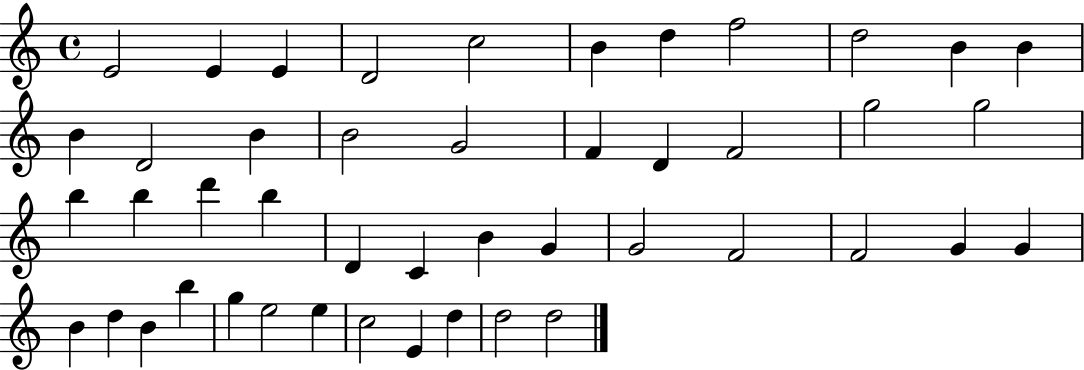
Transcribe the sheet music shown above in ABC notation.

X:1
T:
M:C
L:1/8
K:C
E4 E2 E2 | D4 c4 | B2 d2 f4 | d4 B2 B2 |
B2 D4 B2 | B4 G4 | F2 D2 F4 | g4 g4 |
b2 b2 d'2 b2 | D2 C2 B2 G2 | G4 F4 | F4 G2 G2 |
B2 d2 B2 b2 | g2 e4 e2 | c4 E2 d2 | d4 d4 |]